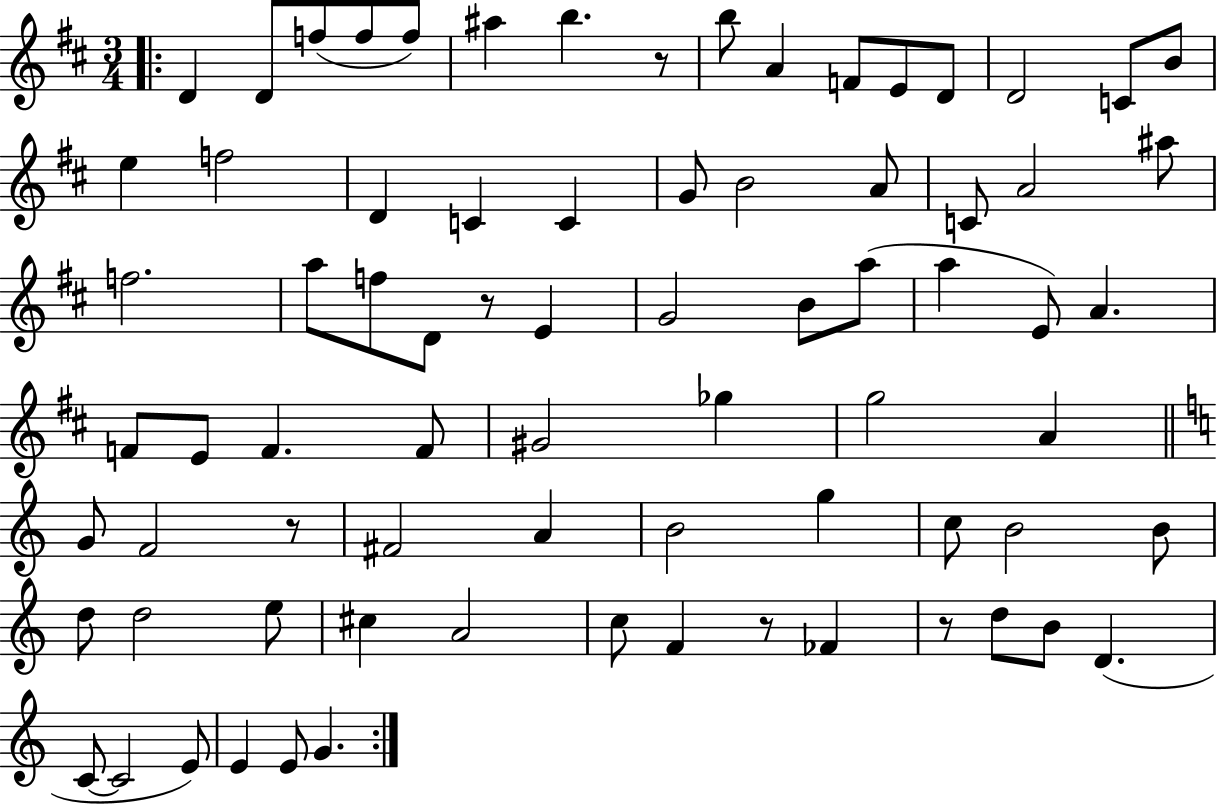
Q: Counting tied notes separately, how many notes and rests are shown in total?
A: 76